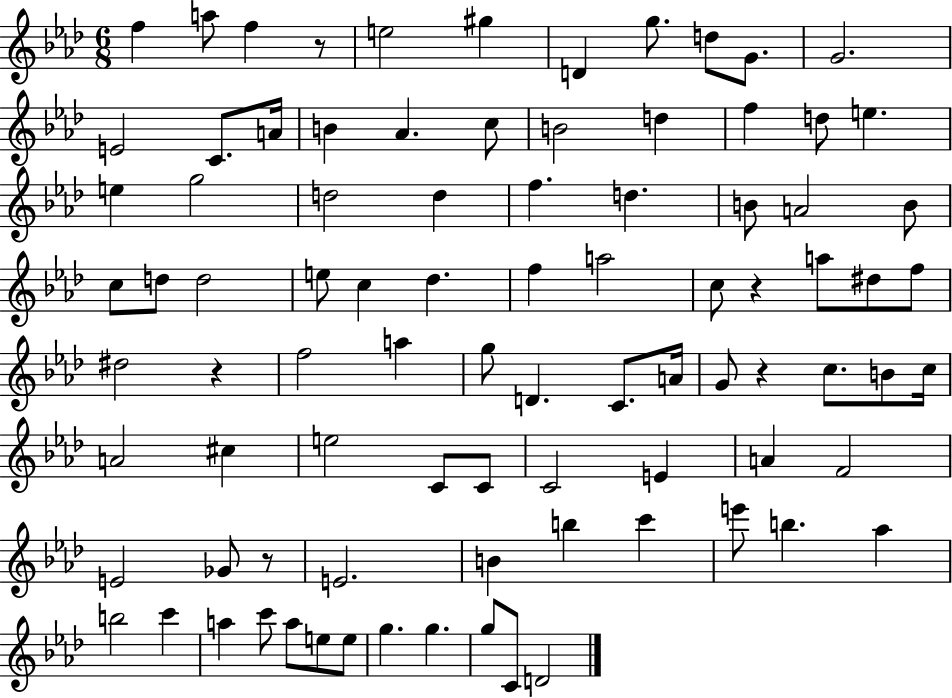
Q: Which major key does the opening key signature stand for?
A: Ab major